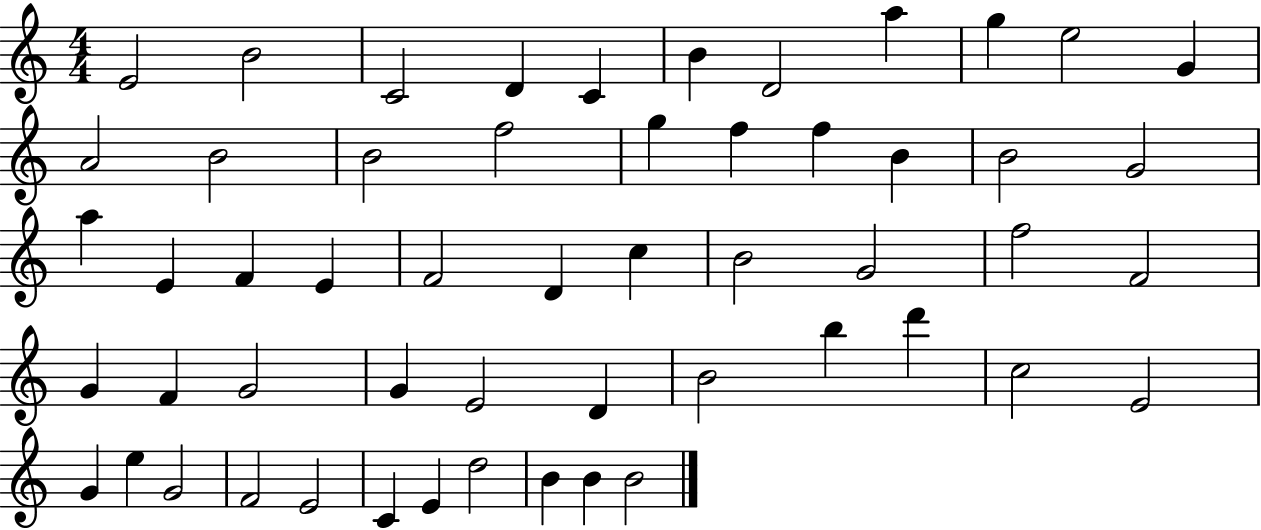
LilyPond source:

{
  \clef treble
  \numericTimeSignature
  \time 4/4
  \key c \major
  e'2 b'2 | c'2 d'4 c'4 | b'4 d'2 a''4 | g''4 e''2 g'4 | \break a'2 b'2 | b'2 f''2 | g''4 f''4 f''4 b'4 | b'2 g'2 | \break a''4 e'4 f'4 e'4 | f'2 d'4 c''4 | b'2 g'2 | f''2 f'2 | \break g'4 f'4 g'2 | g'4 e'2 d'4 | b'2 b''4 d'''4 | c''2 e'2 | \break g'4 e''4 g'2 | f'2 e'2 | c'4 e'4 d''2 | b'4 b'4 b'2 | \break \bar "|."
}